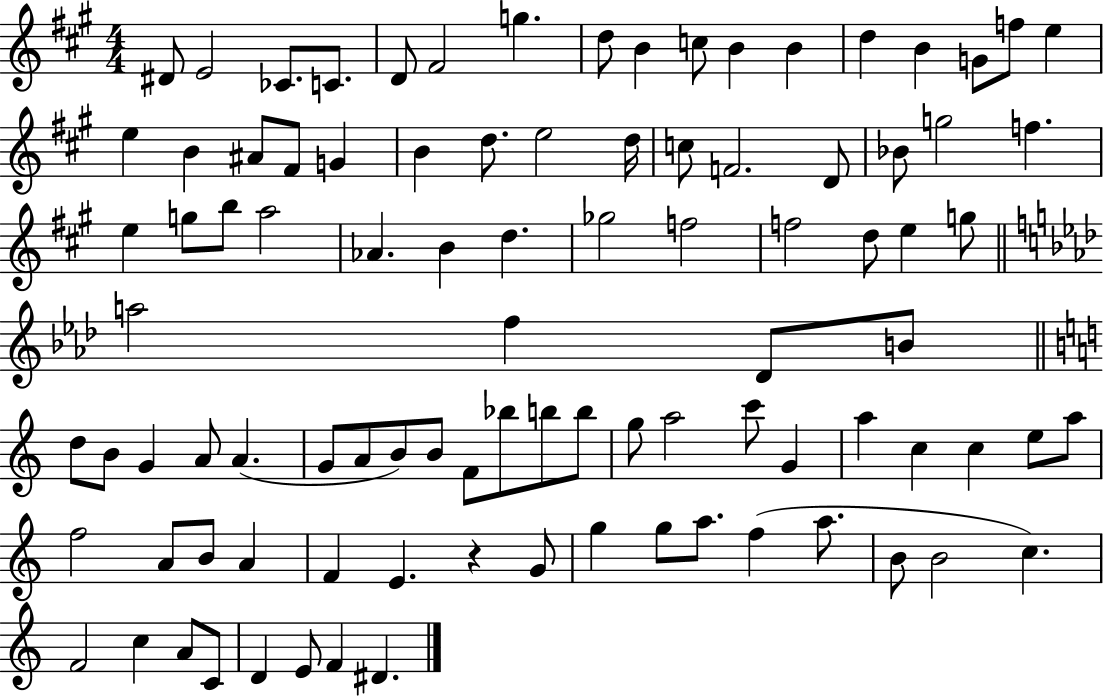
D#4/e E4/h Cb4/e. C4/e. D4/e F#4/h G5/q. D5/e B4/q C5/e B4/q B4/q D5/q B4/q G4/e F5/e E5/q E5/q B4/q A#4/e F#4/e G4/q B4/q D5/e. E5/h D5/s C5/e F4/h. D4/e Bb4/e G5/h F5/q. E5/q G5/e B5/e A5/h Ab4/q. B4/q D5/q. Gb5/h F5/h F5/h D5/e E5/q G5/e A5/h F5/q Db4/e B4/e D5/e B4/e G4/q A4/e A4/q. G4/e A4/e B4/e B4/e F4/e Bb5/e B5/e B5/e G5/e A5/h C6/e G4/q A5/q C5/q C5/q E5/e A5/e F5/h A4/e B4/e A4/q F4/q E4/q. R/q G4/e G5/q G5/e A5/e. F5/q A5/e. B4/e B4/h C5/q. F4/h C5/q A4/e C4/e D4/q E4/e F4/q D#4/q.